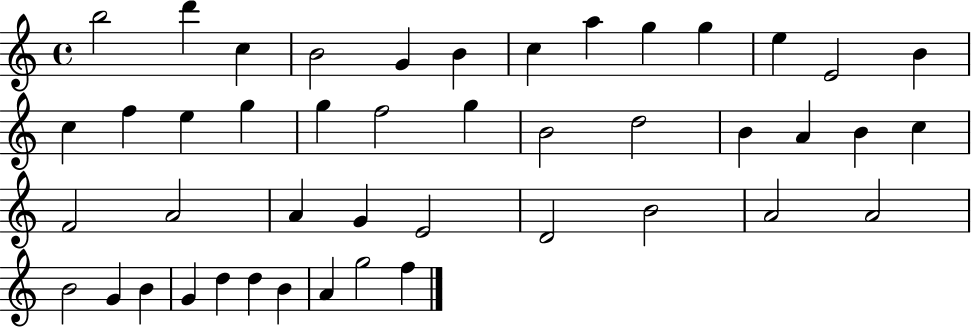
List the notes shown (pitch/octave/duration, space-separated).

B5/h D6/q C5/q B4/h G4/q B4/q C5/q A5/q G5/q G5/q E5/q E4/h B4/q C5/q F5/q E5/q G5/q G5/q F5/h G5/q B4/h D5/h B4/q A4/q B4/q C5/q F4/h A4/h A4/q G4/q E4/h D4/h B4/h A4/h A4/h B4/h G4/q B4/q G4/q D5/q D5/q B4/q A4/q G5/h F5/q